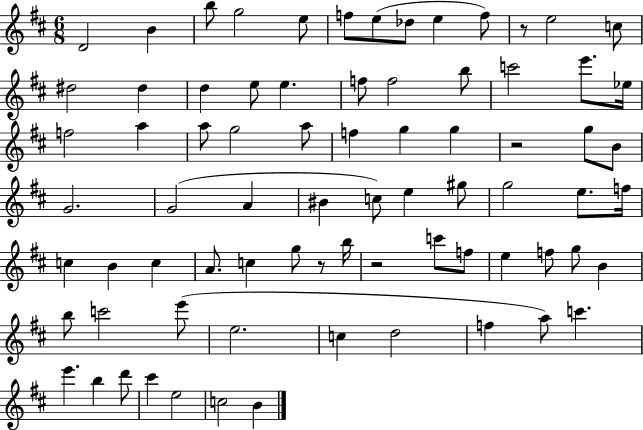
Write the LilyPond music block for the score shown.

{
  \clef treble
  \numericTimeSignature
  \time 6/8
  \key d \major
  d'2 b'4 | b''8 g''2 e''8 | f''8 e''8( des''8 e''4 f''8) | r8 e''2 c''8 | \break dis''2 dis''4 | d''4 e''8 e''4. | f''8 f''2 b''8 | c'''2 e'''8. ees''16 | \break f''2 a''4 | a''8 g''2 a''8 | f''4 g''4 g''4 | r2 g''8 b'8 | \break g'2. | g'2( a'4 | bis'4 c''8) e''4 gis''8 | g''2 e''8. f''16 | \break c''4 b'4 c''4 | a'8. c''4 g''8 r8 b''16 | r2 c'''8 f''8 | e''4 f''8 g''8 b'4 | \break b''8 c'''2 e'''8( | e''2. | c''4 d''2 | f''4 a''8) c'''4. | \break e'''4. b''4 d'''8 | cis'''4 e''2 | c''2 b'4 | \bar "|."
}